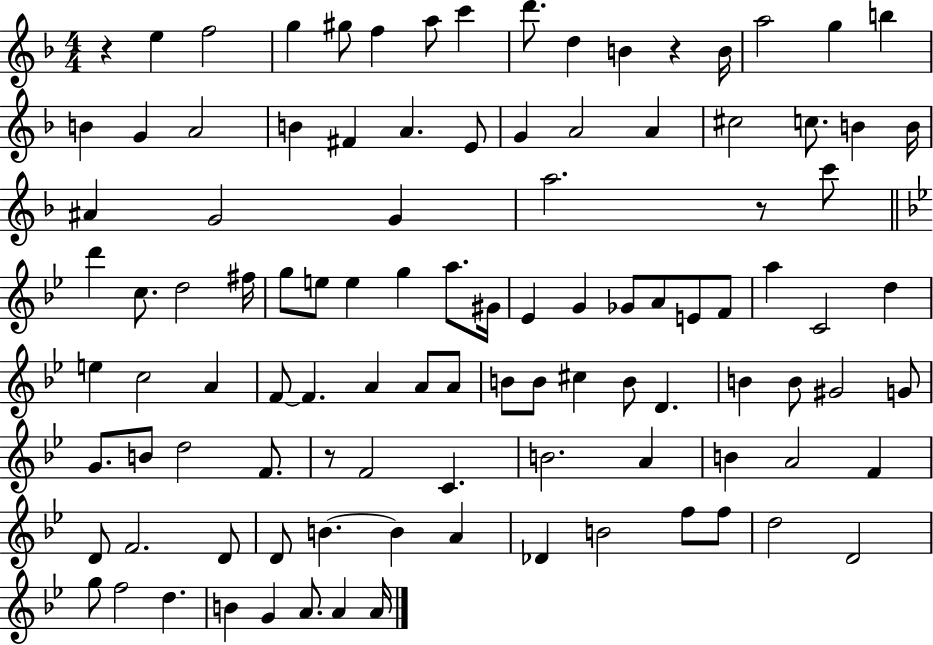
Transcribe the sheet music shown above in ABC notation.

X:1
T:
M:4/4
L:1/8
K:F
z2 e2 f4 | g2 ^g f2 a c'2 | d'3/2 d2 =B2 z2 =B/2 | a4 g2 =b2 |
=B2 G2 A4 | =B2 ^F2 A3 E | G2 A4 A2 | ^c4 =c3/2 =B2 =B/2 |
^A2 G4 G2 | a6 z c' ||
K:Gm
d'2 c3/2 d4 ^f/2 | g =e =e2 g2 a3/2 ^G/2 | E2 G2 _G A =E F | a2 C4 d2 |
=e2 c4 A2 | F- F3 A2 A A | =B =B ^c2 =B D3 | =B2 =B ^G4 =G |
G3/2 =B d4 F3/2 | z F4 C3 | =B6 A2 | =B2 A4 F2 |
D F6 D | D =B3- =B2 A2 | _D2 =B4 f f | d4 D4 |
g f4 d3 | =B2 G2 A3/2 A2 A/2 |]